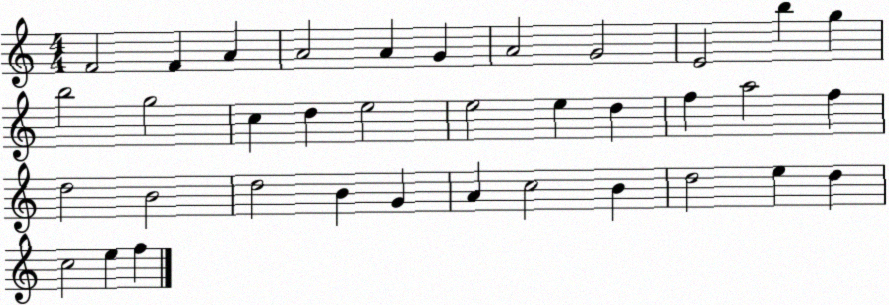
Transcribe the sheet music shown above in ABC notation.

X:1
T:
M:4/4
L:1/8
K:C
F4 F2 A2 | A4 A2 G2 | A4 G4 | E4 b2 g2 |
b4 g4 | c2 d2 e4 | e4 e2 d2 | f2 a4 f2 |
d4 B4 | d4 B2 G2 | A2 c4 B2 | d4 e2 d2 |
c4 e2 f2 |]